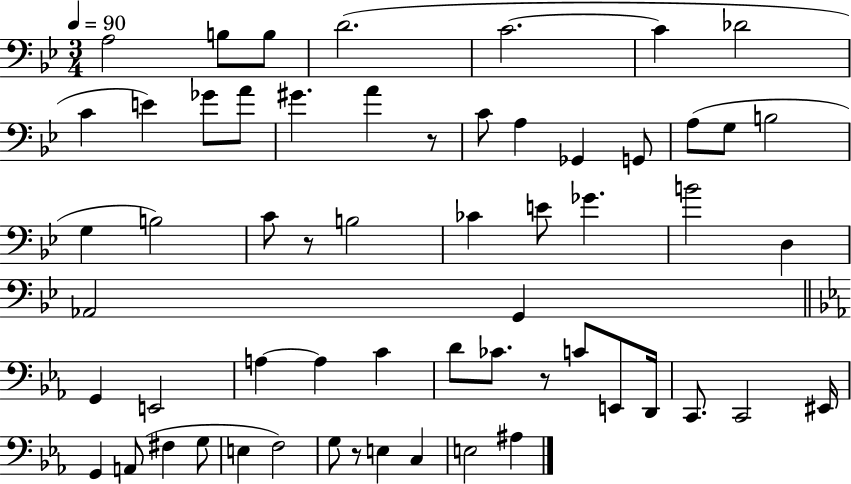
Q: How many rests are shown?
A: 4